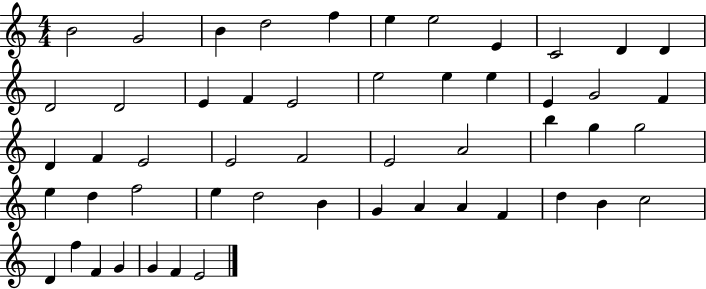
X:1
T:
M:4/4
L:1/8
K:C
B4 G4 | B2 d4 f2 | e2 e4 E2 | C4 D2 D2 |
D4 D4 | E2 F2 E4 | e4 e2 e2 | E2 G4 F2 |
D2 F2 E4 | E4 F4 | E4 A4 | b2 g2 g4 |
e2 d2 f4 | e2 d4 B2 | G2 A2 A2 F2 | d2 B2 c4 |
D2 f2 F2 G2 | G2 F2 E4 |]